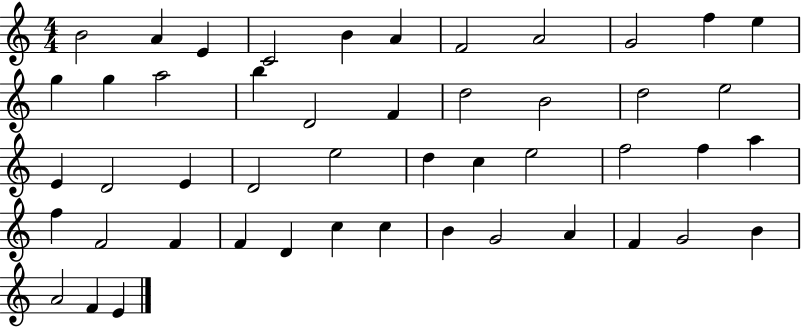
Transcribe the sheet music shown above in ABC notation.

X:1
T:
M:4/4
L:1/8
K:C
B4 A2 E2 | C4 B2 A2 | F4 A4 | G4 f2 e2 |
g2 g2 a4 | b2 D4 F2 | d4 B4 | d4 e4 |
E2 D4 E2 | D4 e4 | d2 c2 e4 | f4 f2 a2 |
f2 F4 F2 | F2 D2 c2 c2 | B2 G4 A2 | F2 G4 B2 |
A4 F2 E2 |]